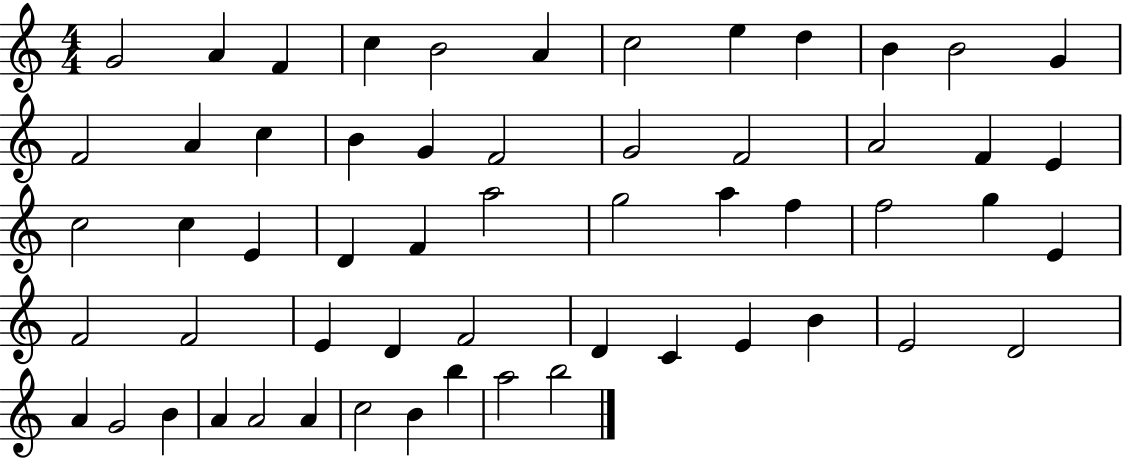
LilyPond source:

{
  \clef treble
  \numericTimeSignature
  \time 4/4
  \key c \major
  g'2 a'4 f'4 | c''4 b'2 a'4 | c''2 e''4 d''4 | b'4 b'2 g'4 | \break f'2 a'4 c''4 | b'4 g'4 f'2 | g'2 f'2 | a'2 f'4 e'4 | \break c''2 c''4 e'4 | d'4 f'4 a''2 | g''2 a''4 f''4 | f''2 g''4 e'4 | \break f'2 f'2 | e'4 d'4 f'2 | d'4 c'4 e'4 b'4 | e'2 d'2 | \break a'4 g'2 b'4 | a'4 a'2 a'4 | c''2 b'4 b''4 | a''2 b''2 | \break \bar "|."
}